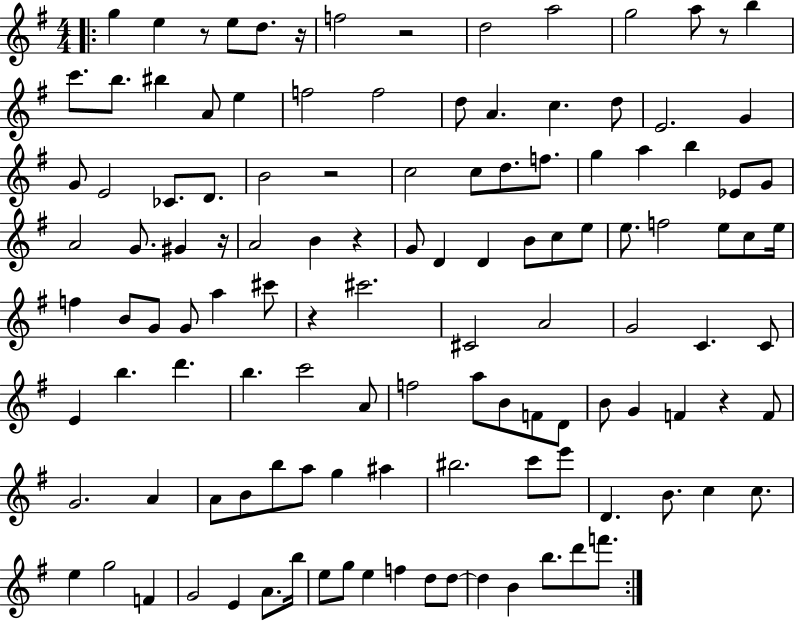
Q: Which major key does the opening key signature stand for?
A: G major